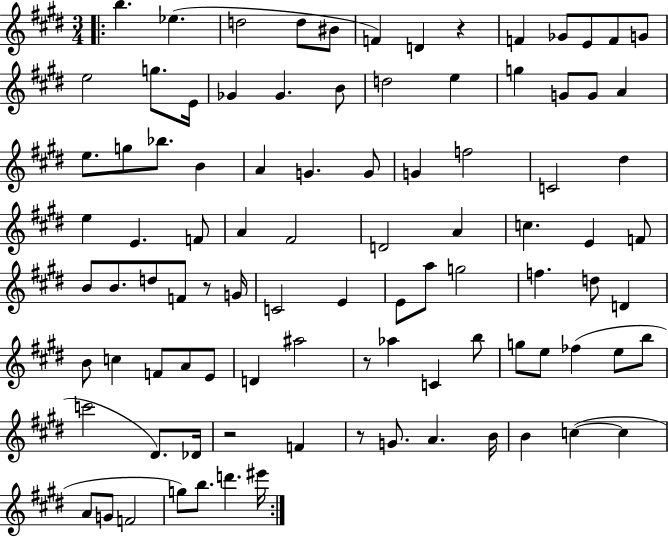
{
  \clef treble
  \numericTimeSignature
  \time 3/4
  \key e \major
  \repeat volta 2 { \bar ".|:" b''4. ees''4.( | d''2 d''8 bis'8 | f'4) d'4 r4 | f'4 ges'8 e'8 f'8 g'8 | \break e''2 g''8. e'16 | ges'4 ges'4. b'8 | d''2 e''4 | g''4 g'8 g'8 a'4 | \break e''8. g''8 bes''8. b'4 | a'4 g'4. g'8 | g'4 f''2 | c'2 dis''4 | \break e''4 e'4. f'8 | a'4 fis'2 | d'2 a'4 | c''4. e'4 f'8 | \break b'8 b'8. d''8 f'8 r8 g'16 | c'2 e'4 | e'8 a''8 g''2 | f''4. d''8 d'4 | \break b'8 c''4 f'8 a'8 e'8 | d'4 ais''2 | r8 aes''4 c'4 b''8 | g''8 e''8 fes''4( e''8 b''8 | \break c'''2 dis'8.) des'16 | r2 f'4 | r8 g'8. a'4. b'16 | b'4 c''4~( c''4 | \break a'8 g'8 f'2 | g''8) b''8. d'''4. eis'''16 | }
}